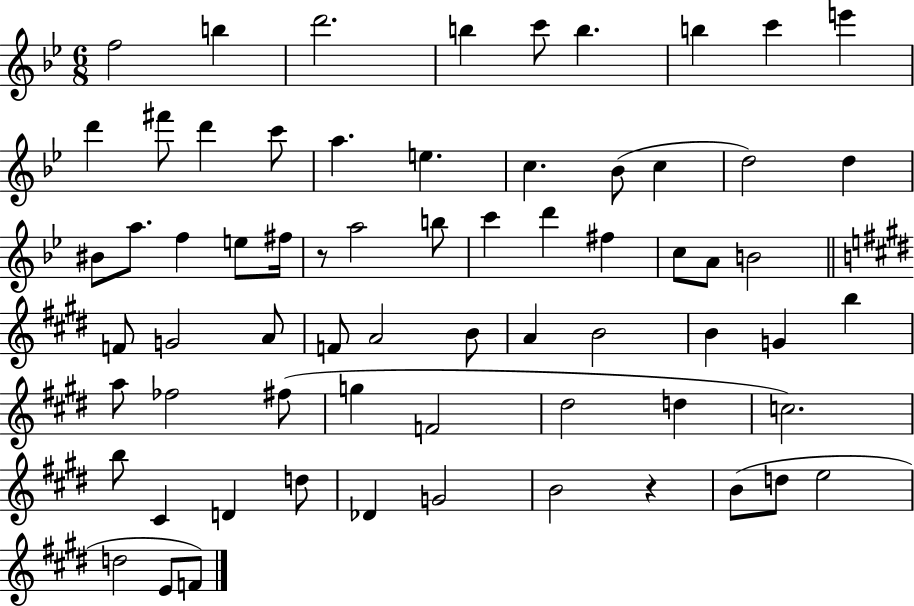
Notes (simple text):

F5/h B5/q D6/h. B5/q C6/e B5/q. B5/q C6/q E6/q D6/q F#6/e D6/q C6/e A5/q. E5/q. C5/q. Bb4/e C5/q D5/h D5/q B#4/e A5/e. F5/q E5/e F#5/s R/e A5/h B5/e C6/q D6/q F#5/q C5/e A4/e B4/h F4/e G4/h A4/e F4/e A4/h B4/e A4/q B4/h B4/q G4/q B5/q A5/e Fb5/h F#5/e G5/q F4/h D#5/h D5/q C5/h. B5/e C#4/q D4/q D5/e Db4/q G4/h B4/h R/q B4/e D5/e E5/h D5/h E4/e F4/e